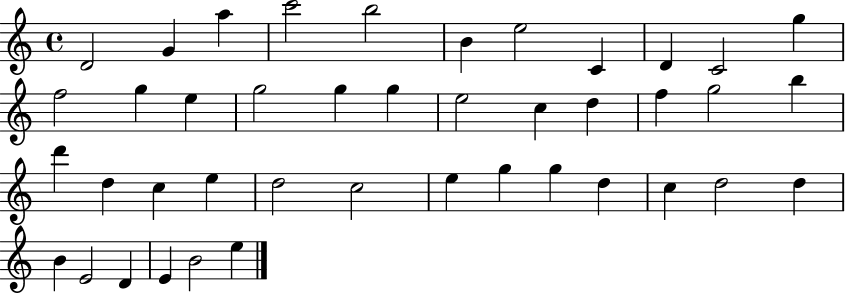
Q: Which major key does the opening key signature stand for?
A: C major